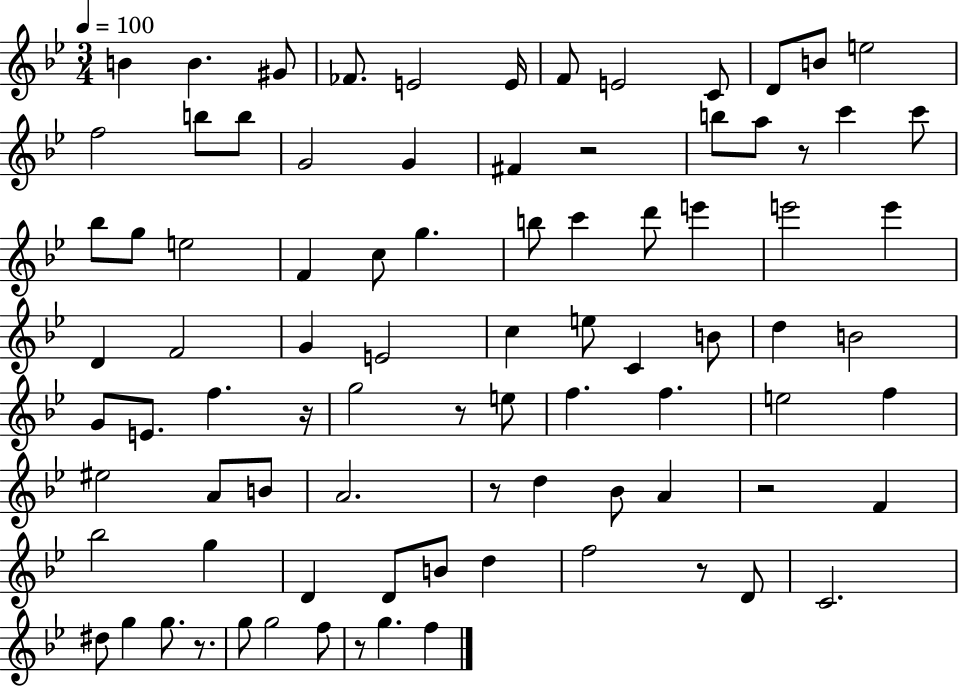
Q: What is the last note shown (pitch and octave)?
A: F5